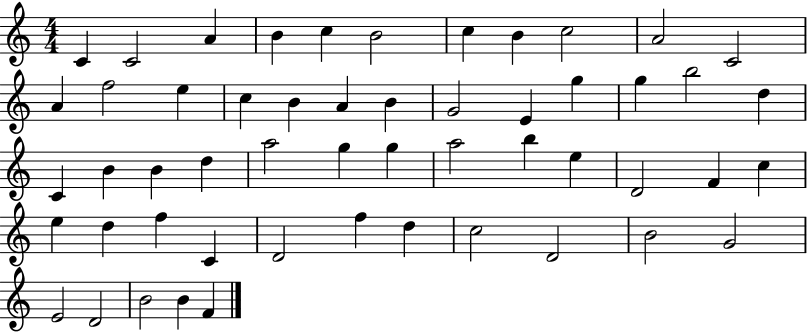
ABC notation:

X:1
T:
M:4/4
L:1/8
K:C
C2 C4 A2 | B2 c2 B4 | c2 B2 c4 | A4 C4 |
A2 f4 e2 | c2 B2 A2 B2 | G4 E2 g2 | g2 b4 d2 |
C2 B2 B2 d2 | a4 g2 g2 | a4 b2 e2 | D4 F2 c2 |
e2 d2 f2 C2 | D4 f2 d2 | c4 D4 | B4 G4 |
E4 D4 | B4 B2 F2 |]